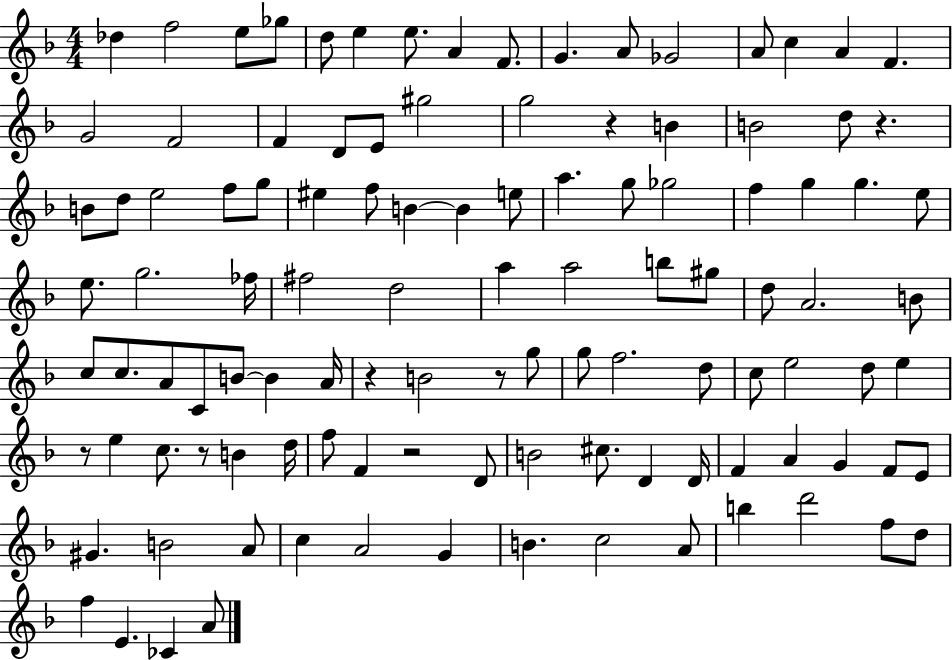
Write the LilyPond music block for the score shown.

{
  \clef treble
  \numericTimeSignature
  \time 4/4
  \key f \major
  des''4 f''2 e''8 ges''8 | d''8 e''4 e''8. a'4 f'8. | g'4. a'8 ges'2 | a'8 c''4 a'4 f'4. | \break g'2 f'2 | f'4 d'8 e'8 gis''2 | g''2 r4 b'4 | b'2 d''8 r4. | \break b'8 d''8 e''2 f''8 g''8 | eis''4 f''8 b'4~ b'4 e''8 | a''4. g''8 ges''2 | f''4 g''4 g''4. e''8 | \break e''8. g''2. fes''16 | fis''2 d''2 | a''4 a''2 b''8 gis''8 | d''8 a'2. b'8 | \break c''8 c''8. a'8 c'8 b'8~ b'4 a'16 | r4 b'2 r8 g''8 | g''8 f''2. d''8 | c''8 e''2 d''8 e''4 | \break r8 e''4 c''8. r8 b'4 d''16 | f''8 f'4 r2 d'8 | b'2 cis''8. d'4 d'16 | f'4 a'4 g'4 f'8 e'8 | \break gis'4. b'2 a'8 | c''4 a'2 g'4 | b'4. c''2 a'8 | b''4 d'''2 f''8 d''8 | \break f''4 e'4. ces'4 a'8 | \bar "|."
}